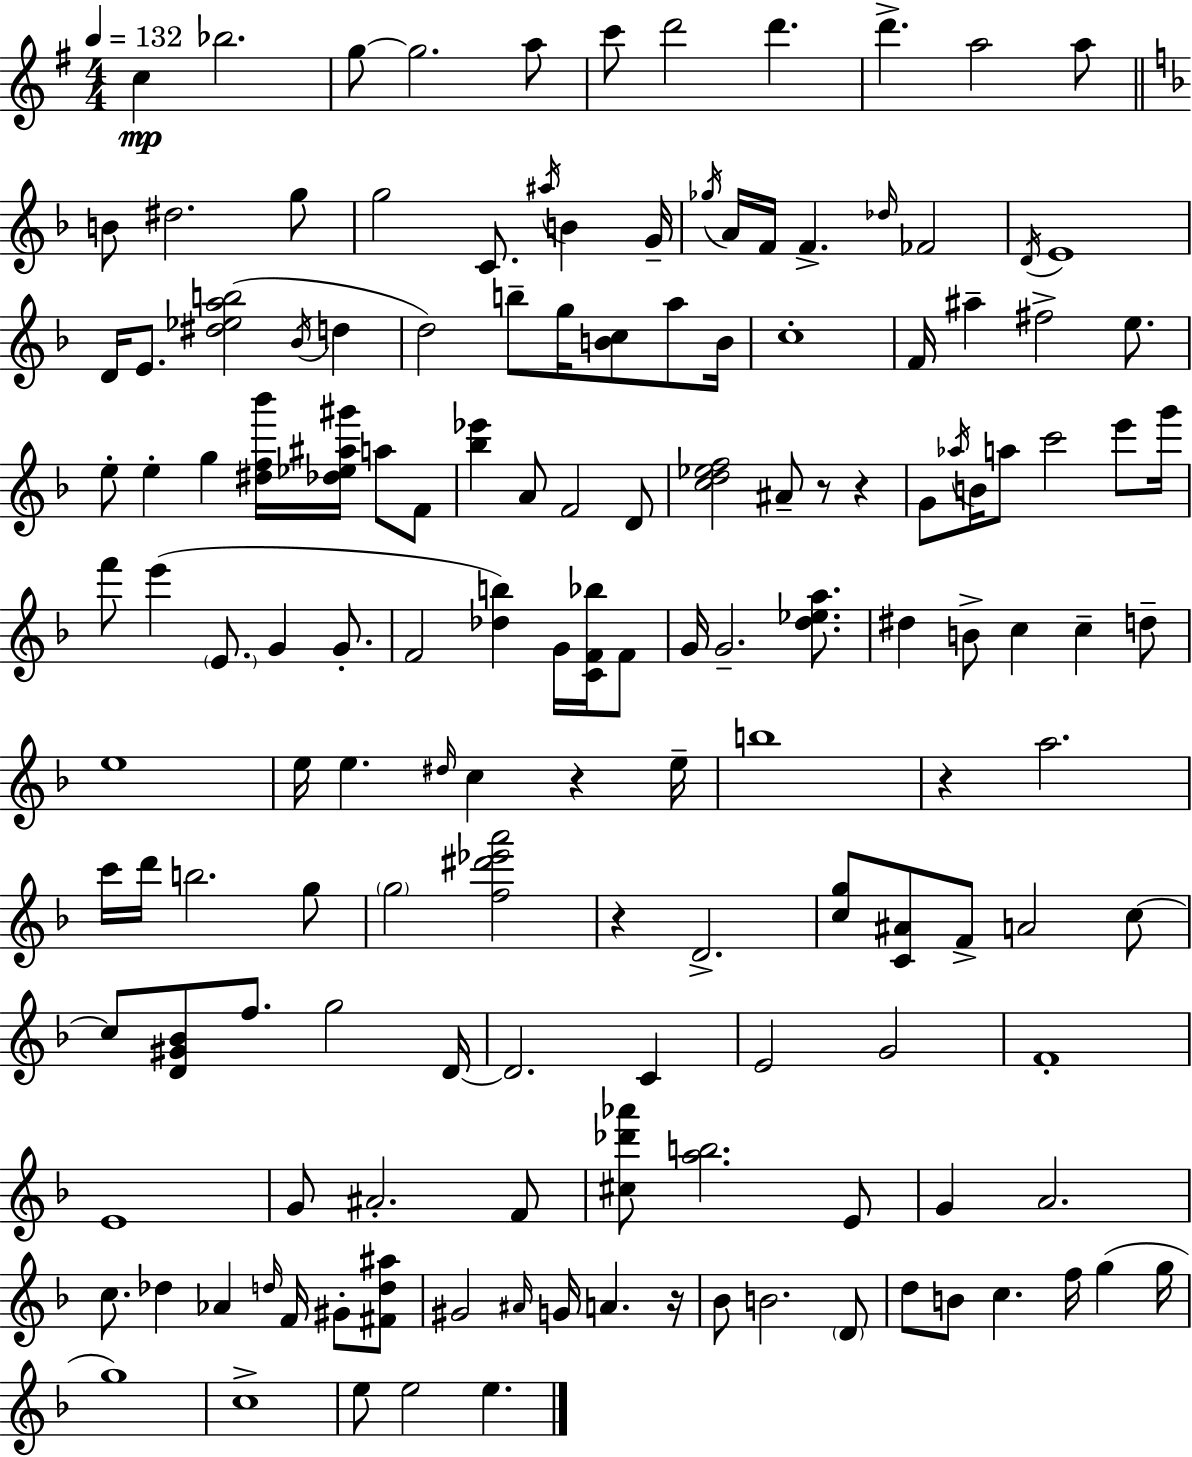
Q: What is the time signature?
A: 4/4